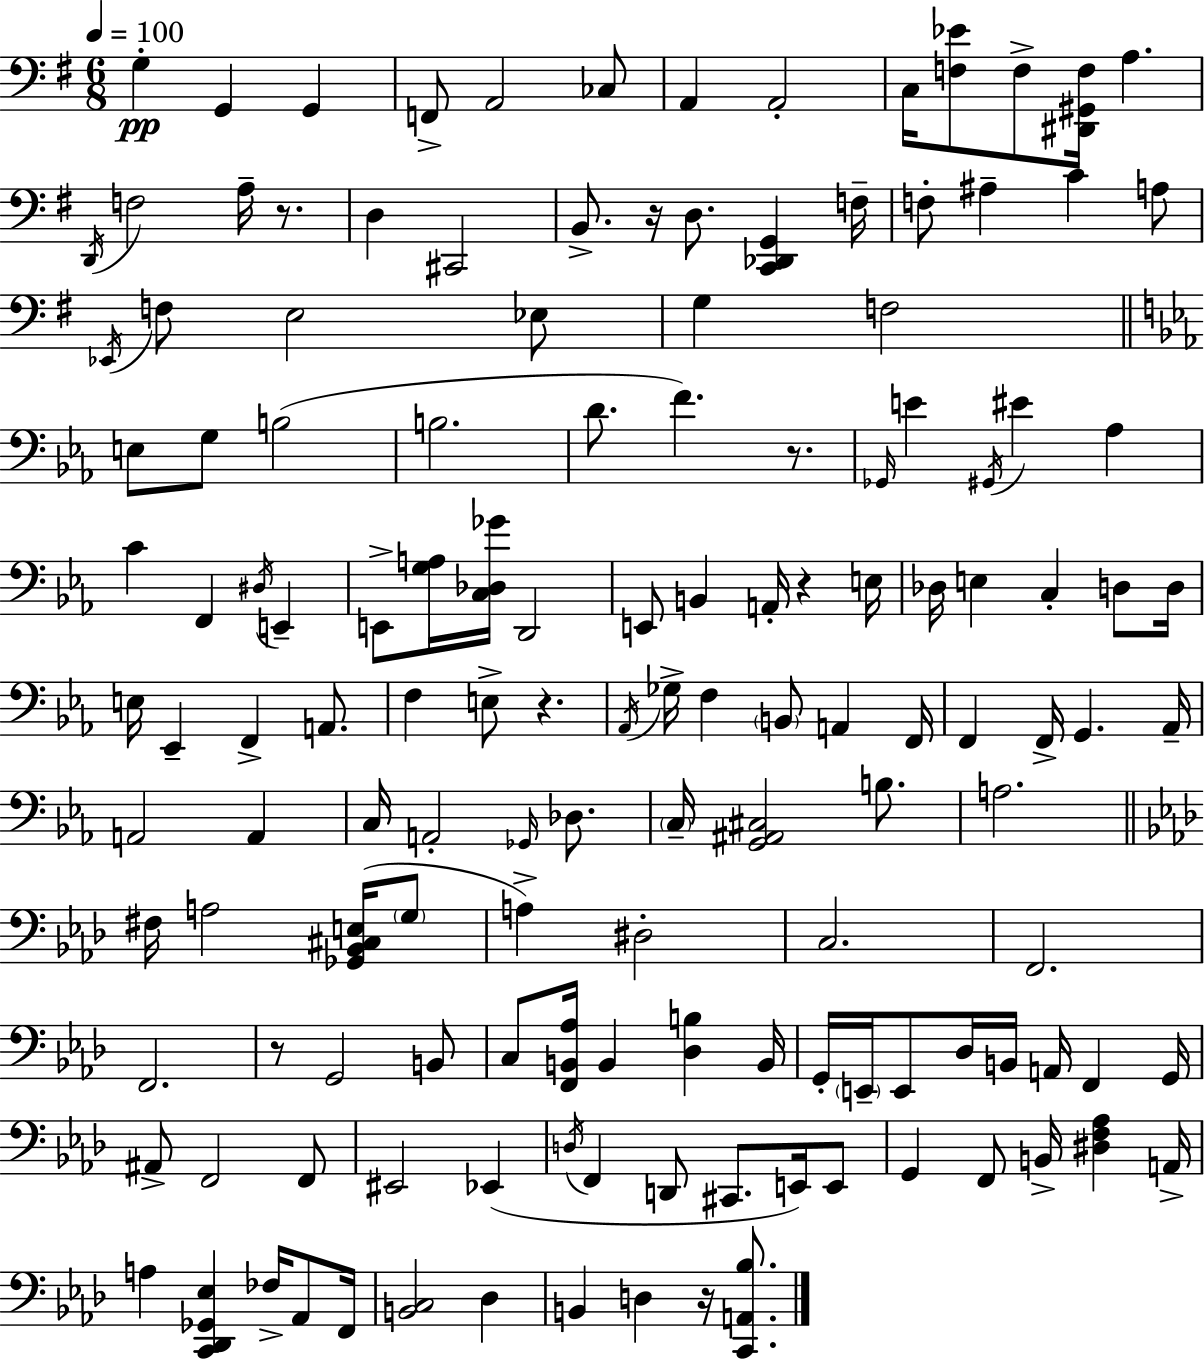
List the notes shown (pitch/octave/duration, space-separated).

G3/q G2/q G2/q F2/e A2/h Cb3/e A2/q A2/h C3/s [F3,Eb4]/e F3/e [D#2,G#2,F3]/s A3/q. {D2/s} F3/h A3/s R/e. D3/q C#2/h B2/e. R/s D3/e. [C2,Db2,G2]/q F3/s F3/e A#3/q C4/q A3/e {Eb2/s} F3/e E3/h Eb3/e G3/q F3/h E3/e G3/e B3/h B3/h. D4/e. F4/q. R/e. {Gb2/s} E4/q {G#2/s} E#4/q Ab3/q C4/q F2/q {D#3/s} E2/q E2/e [G3,A3]/s [C3,Db3,Gb4]/s D2/h E2/e B2/q A2/s R/q E3/s Db3/s E3/q C3/q D3/e D3/s E3/s Eb2/q F2/q A2/e. F3/q E3/e R/q. {Ab2/s} Gb3/s F3/q B2/e A2/q F2/s F2/q F2/s G2/q. Ab2/s A2/h A2/q C3/s A2/h {Gb2/s} Db3/e. C3/s [G2,A#2,C#3]/h B3/e. A3/h. F#3/s A3/h [Gb2,Bb2,C#3,E3]/s G3/e A3/q D#3/h C3/h. F2/h. F2/h. R/e G2/h B2/e C3/e [F2,B2,Ab3]/s B2/q [Db3,B3]/q B2/s G2/s E2/s E2/e Db3/s B2/s A2/s F2/q G2/s A#2/e F2/h F2/e E#2/h Eb2/q {D3/s} F2/q D2/e C#2/e. E2/s E2/e G2/q F2/e B2/s [D#3,F3,Ab3]/q A2/s A3/q [C2,Db2,Gb2,Eb3]/q Fb3/s Ab2/e F2/s [B2,C3]/h Db3/q B2/q D3/q R/s [C2,A2,Bb3]/e.